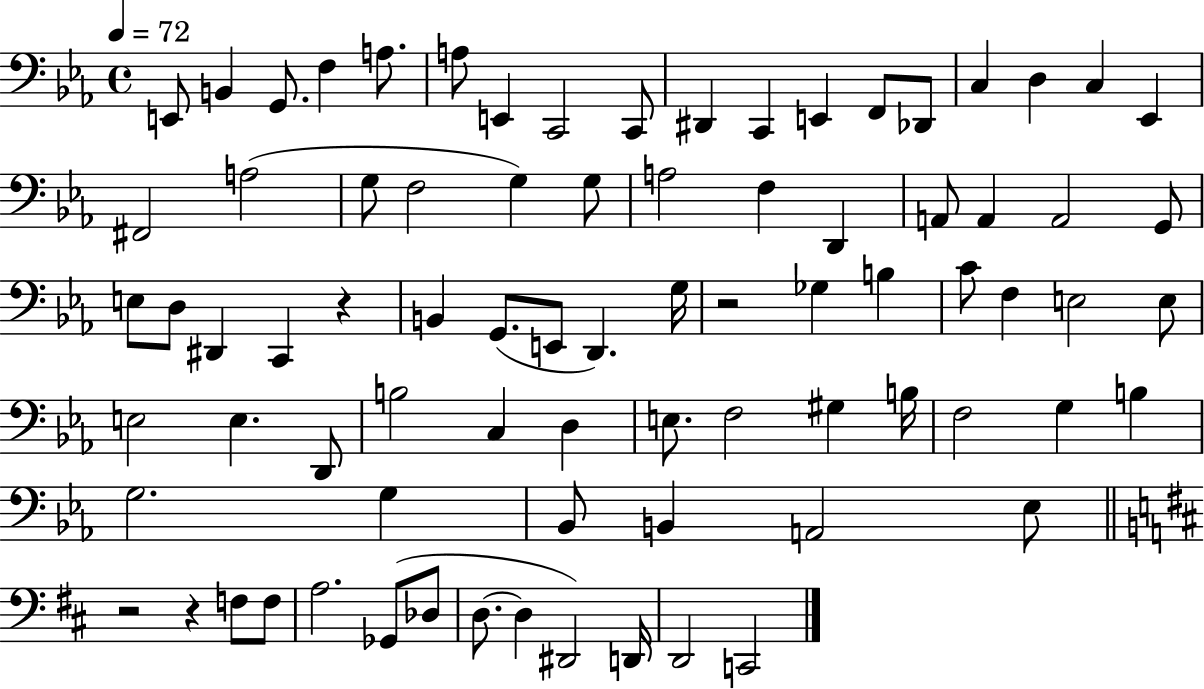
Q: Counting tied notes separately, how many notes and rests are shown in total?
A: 80